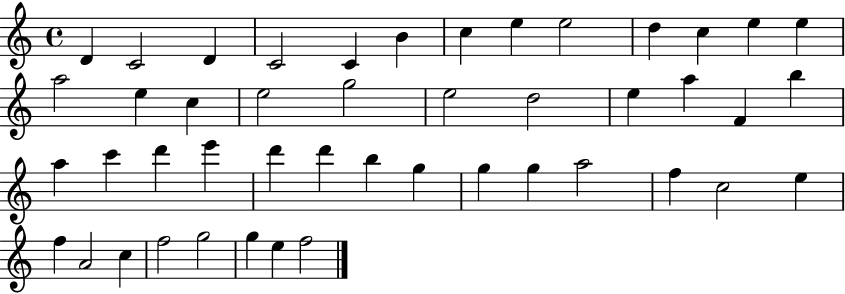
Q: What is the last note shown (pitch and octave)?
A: F5